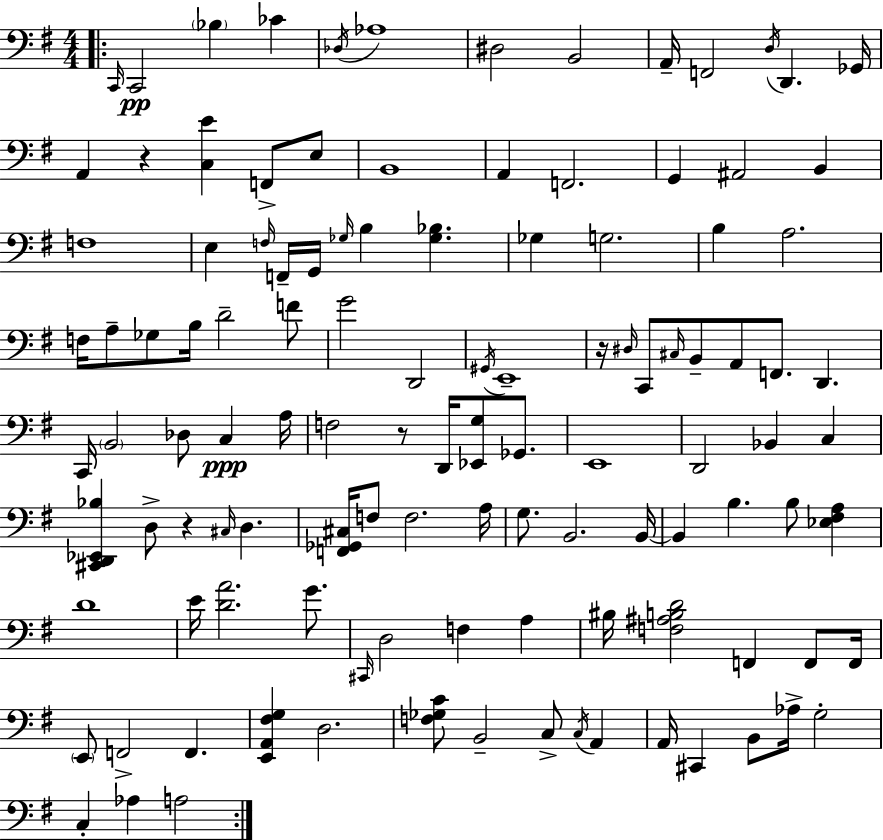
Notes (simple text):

{C2/s} C2/h Bb3/q Cb4/q {Db3/s} Ab3/w D#3/h B2/h A2/s F2/h {D3/s} D2/q. Gb2/s A2/q R/q [C3,E4]/q F2/e E3/e B2/w A2/q F2/h. G2/q A#2/h B2/q F3/w E3/q {F3/s} F2/s G2/s {Gb3/s} B3/q [Gb3,Bb3]/q. Gb3/q G3/h. B3/q A3/h. F3/s A3/e Gb3/e B3/s D4/h F4/e G4/h D2/h {G#2/s} E2/w R/s {D#3/s} C2/e {C#3/s} B2/e A2/e F2/e. D2/q. C2/s B2/h Db3/e C3/q A3/s F3/h R/e D2/s [Eb2,G3]/e Gb2/e. E2/w D2/h Bb2/q C3/q [C#2,D2,Eb2,Bb3]/q D3/e R/q {C#3/s} D3/q. [F2,Gb2,C#3]/s F3/e F3/h. A3/s G3/e. B2/h. B2/s B2/q B3/q. B3/e [Eb3,F#3,A3]/q D4/w E4/s [D4,A4]/h. G4/e. {C#2/s} D3/h F3/q A3/q B#3/s [F3,A#3,B3,D4]/h F2/q F2/e F2/s E2/e F2/h F2/q. [E2,A2,F#3,G3]/q D3/h. [F3,Gb3,C4]/e B2/h C3/e {C3/s} A2/q A2/s C#2/q B2/e Ab3/s G3/h C3/q Ab3/q A3/h